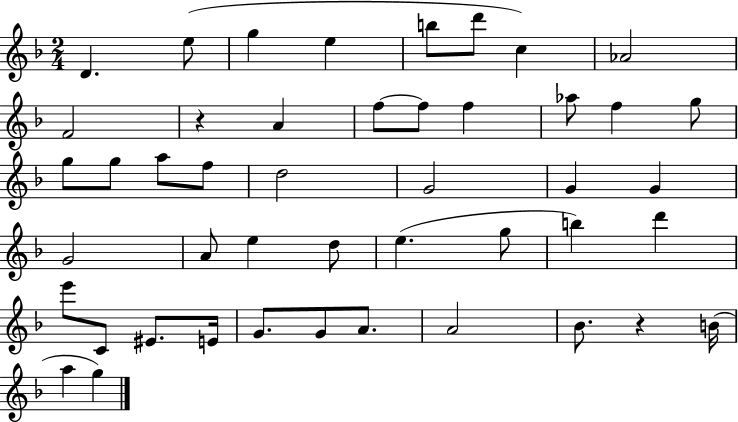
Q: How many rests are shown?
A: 2